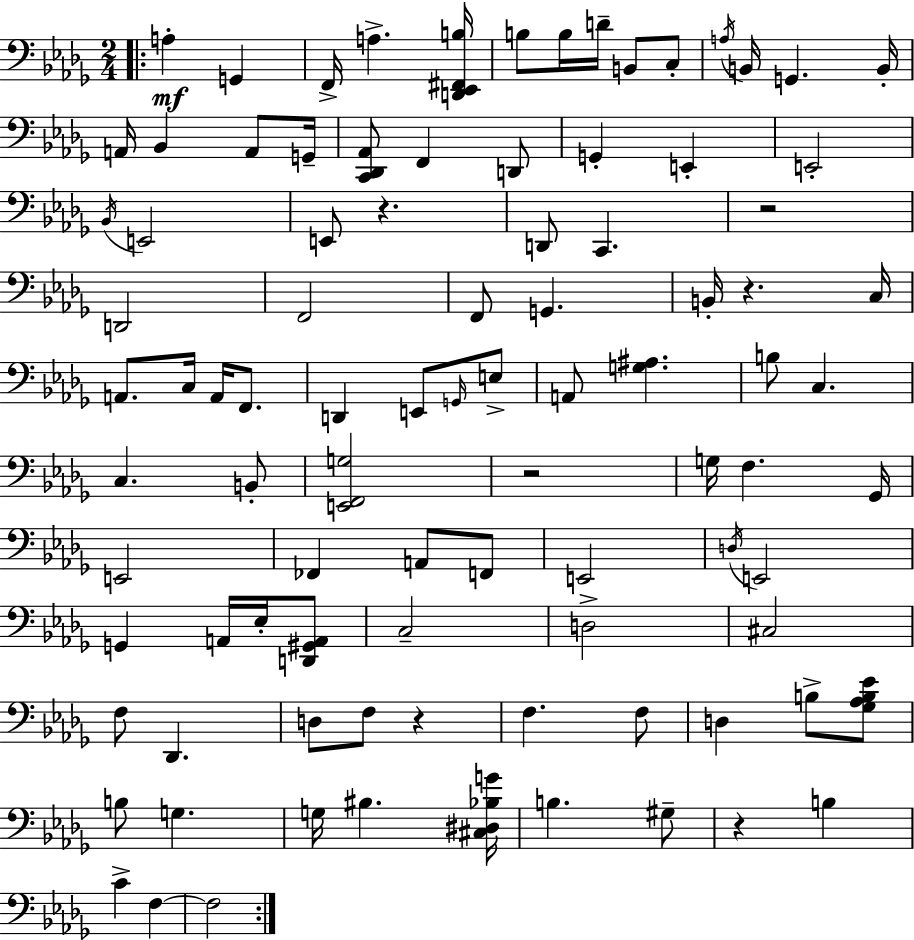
X:1
T:
M:2/4
L:1/8
K:Bbm clef=bass
|: !mf!.=A,2 =G,,2 | !accent!F,,/2 !accent!=A,3 [=D,,E,,^F,,=B,]/2 | =B, =B,/2 !tenuto!=D/2 =B,, .C, | {/=A,/2} =B,,/2 =G,,3 .=B,,/2 |
=A,,/2 B,,2 =A,, !tenuto!=G,,/2 | [C,,D,,A,,] F,,2 =D,, | .=G,,2 .=E,,2 | .=E,,4 |
{/B,,/2} =E,,4 | =E,, z3 | =D,, C,,3 | z4 |
=D,,4 | F,,4 | F,, =G,,3 | .=B,,/2 z3 C,/2 |
=A,,3/2 C,/2 =A,,/2 F,,3/2 | =D,,2 =E,, {=G,,/2} !accent!=E, | =A,, [=G,^A,]3 | =B, C,3 |
C,3 .=B,, | [=E,,F,,=G,]4 | z4 | =G,/2 F,3 _G,,/2 |
=E,,4 | _F,,2 =A,, =F,, | =E,,4 | {/=D,/2} =E,,4 |
=G,,2 =A,,/2 .E,/2 [=D,,^G,,=A,,] | !tenuto!C,4 | !accent!=D,4 | ^C,4 |
F, D,,3 | =D, F, z2 | F,3 F, | =D,2 !accent!=B, [G,A,=B,E] |
=B, =G,3 | =G,/2 ^B,3 [^C,^D,_B,=G]/2 | =B,3 !tenuto!^G, | z2 =B,2 |
!accent!C2 F,2- | F,4 :|